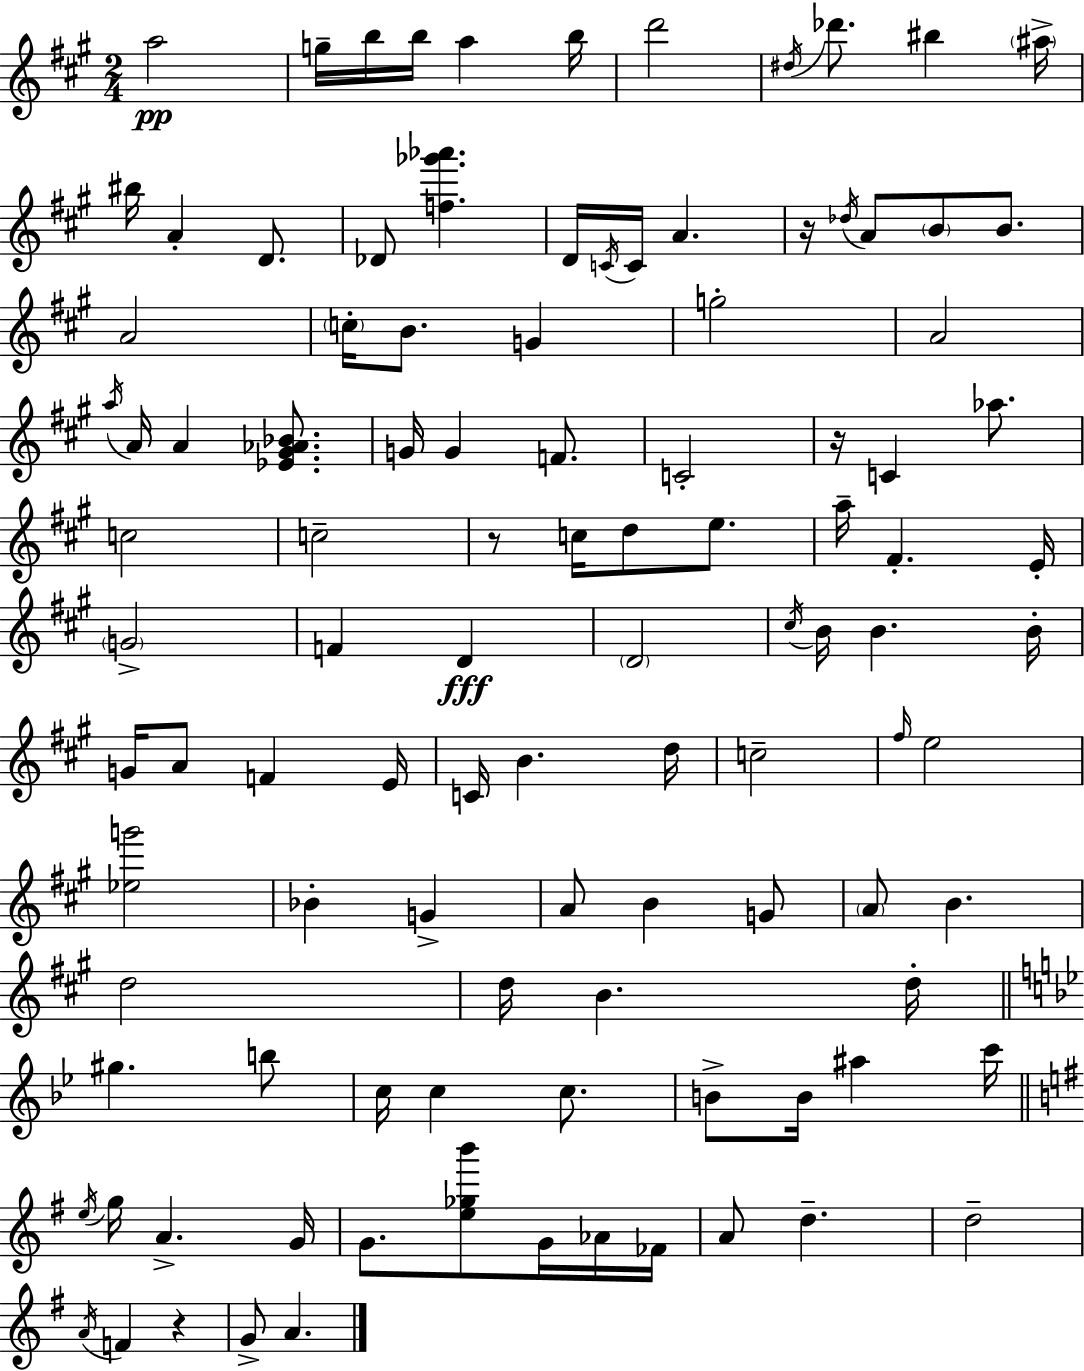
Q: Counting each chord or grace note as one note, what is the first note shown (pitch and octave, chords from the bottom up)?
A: A5